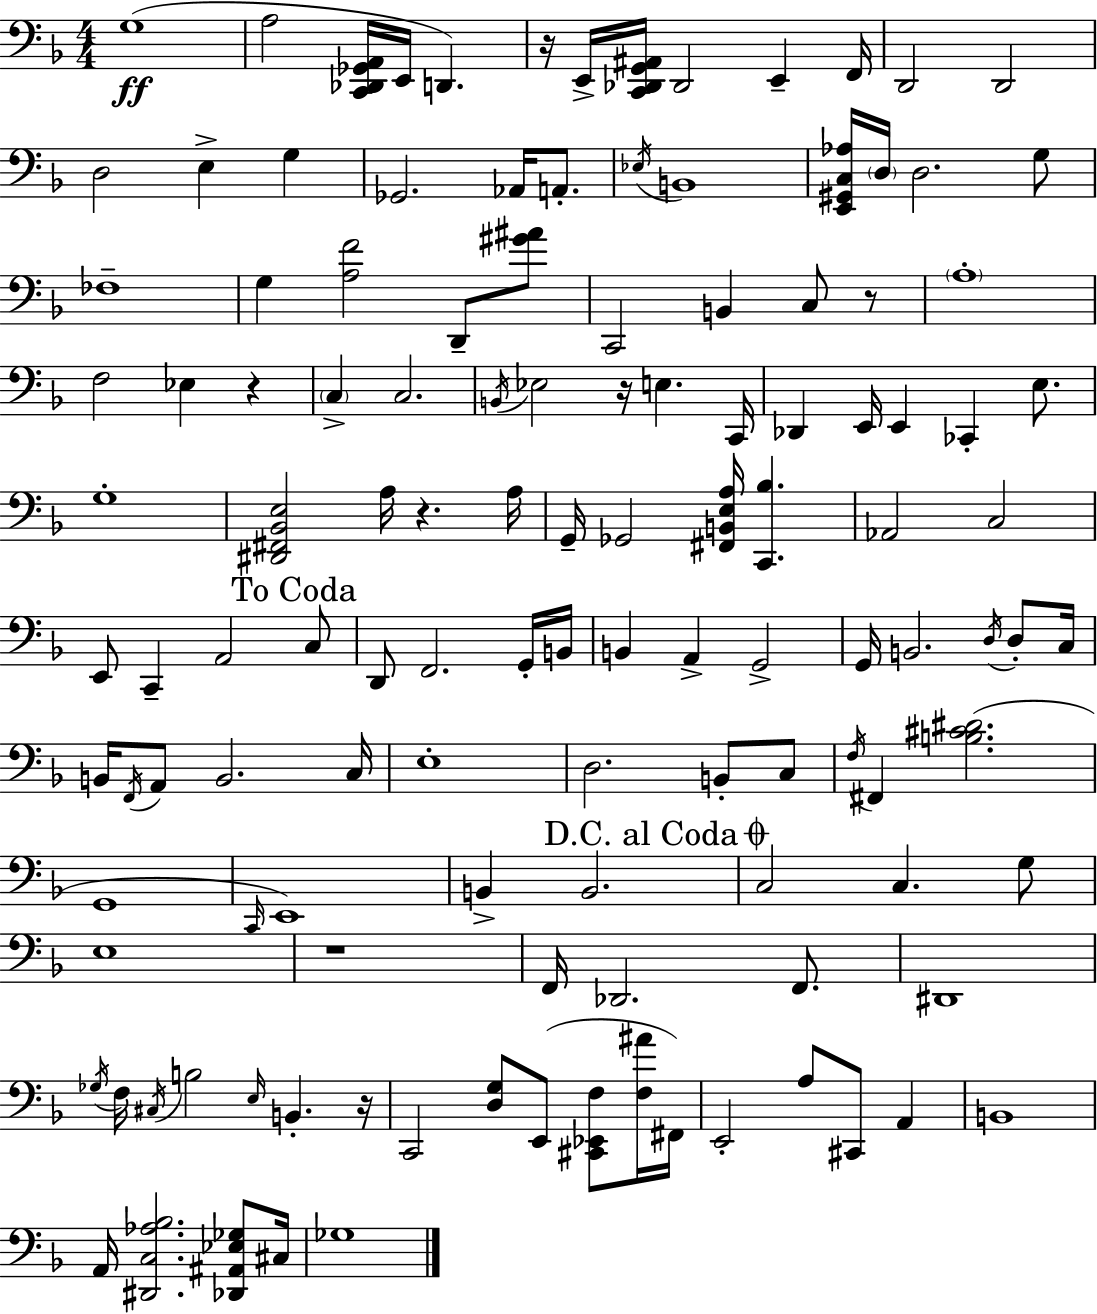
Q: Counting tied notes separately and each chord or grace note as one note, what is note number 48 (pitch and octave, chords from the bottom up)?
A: [D#2,F#2,Bb2,E3]